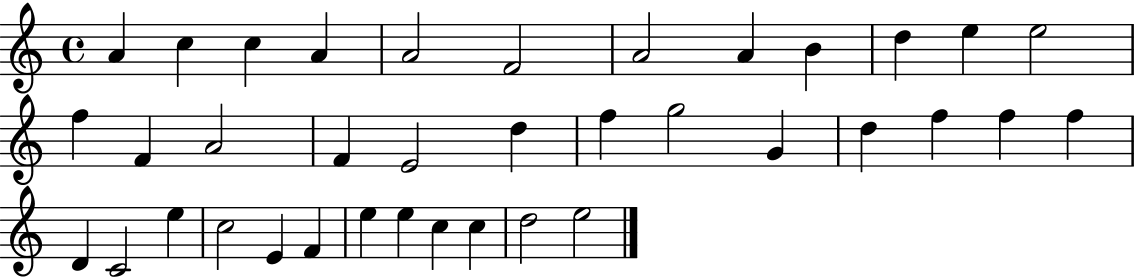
A4/q C5/q C5/q A4/q A4/h F4/h A4/h A4/q B4/q D5/q E5/q E5/h F5/q F4/q A4/h F4/q E4/h D5/q F5/q G5/h G4/q D5/q F5/q F5/q F5/q D4/q C4/h E5/q C5/h E4/q F4/q E5/q E5/q C5/q C5/q D5/h E5/h